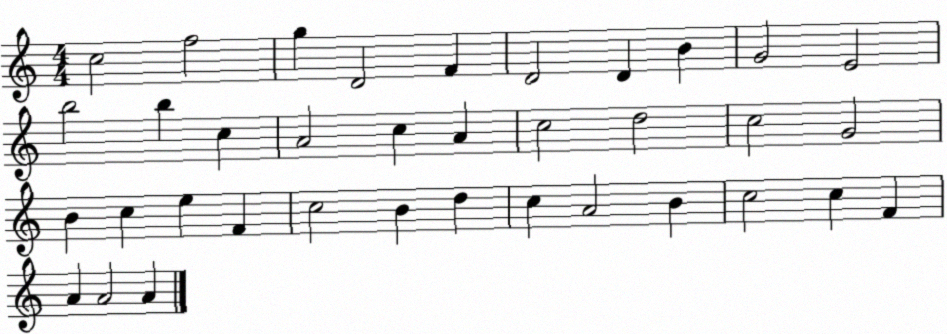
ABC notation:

X:1
T:
M:4/4
L:1/8
K:C
c4 f4 | g2 D4 F2 | D4 D2 B2 | G4 E4 |
b4 b2 c2 | A4 c2 A2 | c4 d4 | c4 G4 |
B2 c2 e2 F2 | c4 B2 d2 | c2 A4 B2 | c4 c2 F2 |
A2 A4 A2 |]